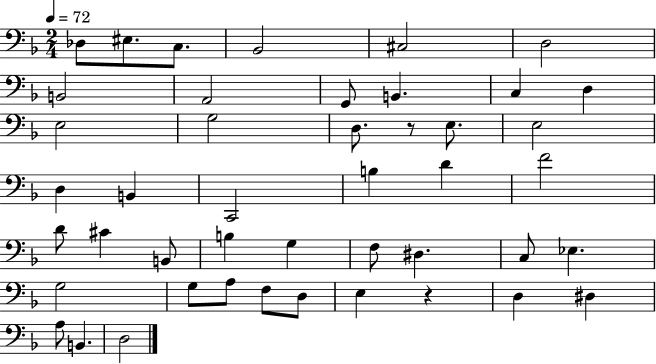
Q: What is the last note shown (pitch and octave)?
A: D3